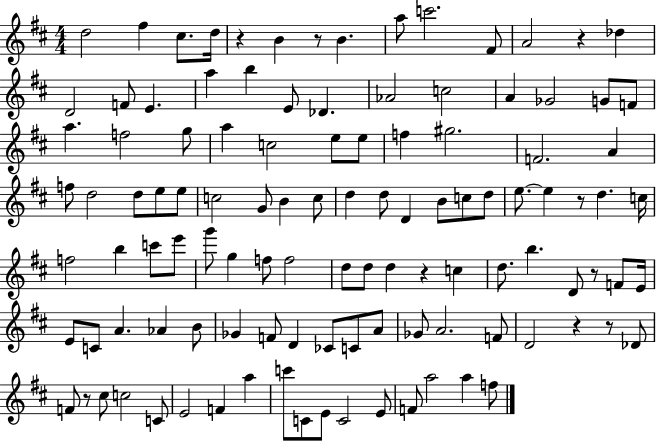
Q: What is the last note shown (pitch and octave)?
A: F5